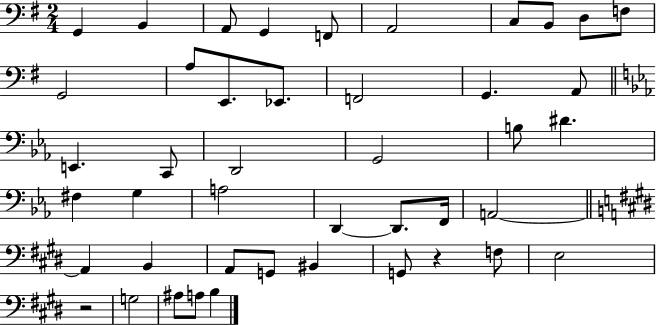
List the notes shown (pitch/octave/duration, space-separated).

G2/q B2/q A2/e G2/q F2/e A2/h C3/e B2/e D3/e F3/e G2/h A3/e E2/e. Eb2/e. F2/h G2/q. A2/e E2/q. C2/e D2/h G2/h B3/e D#4/q. F#3/q G3/q A3/h D2/q D2/e. F2/s A2/h A2/q B2/q A2/e G2/e B#2/q G2/e R/q F3/e E3/h R/h G3/h A#3/e A3/e B3/q